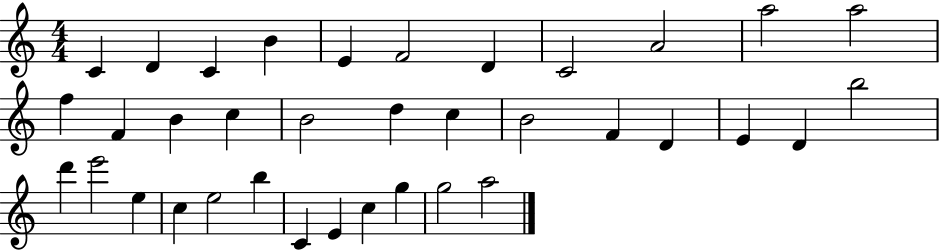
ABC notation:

X:1
T:
M:4/4
L:1/8
K:C
C2 D2 C2 B2 | E2 F4 D2 | C4 A4 | a4 a4 |
f2 F2 B2 c2 | B4 d2 c2 | B4 F2 D2 | E2 D2 b4 |
d'2 e'4 e2 | c2 e4 b2 | C2 E2 c2 g2 | g4 a4 |]